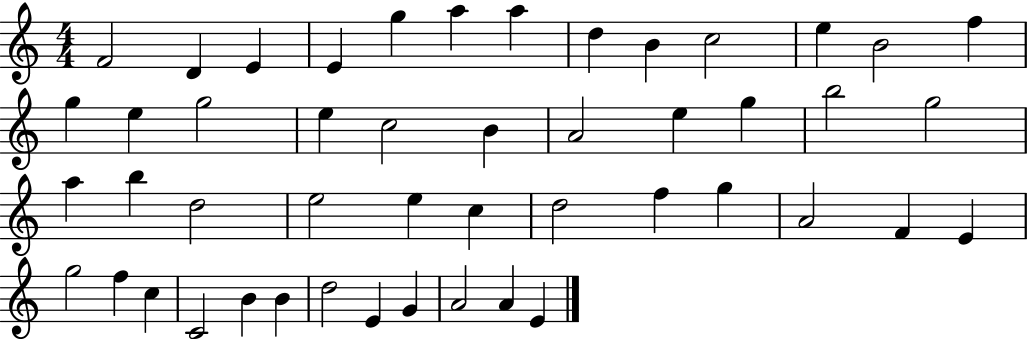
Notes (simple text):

F4/h D4/q E4/q E4/q G5/q A5/q A5/q D5/q B4/q C5/h E5/q B4/h F5/q G5/q E5/q G5/h E5/q C5/h B4/q A4/h E5/q G5/q B5/h G5/h A5/q B5/q D5/h E5/h E5/q C5/q D5/h F5/q G5/q A4/h F4/q E4/q G5/h F5/q C5/q C4/h B4/q B4/q D5/h E4/q G4/q A4/h A4/q E4/q